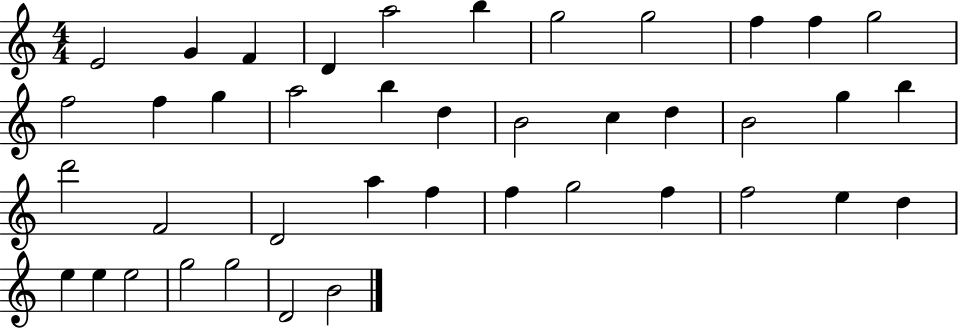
E4/h G4/q F4/q D4/q A5/h B5/q G5/h G5/h F5/q F5/q G5/h F5/h F5/q G5/q A5/h B5/q D5/q B4/h C5/q D5/q B4/h G5/q B5/q D6/h F4/h D4/h A5/q F5/q F5/q G5/h F5/q F5/h E5/q D5/q E5/q E5/q E5/h G5/h G5/h D4/h B4/h